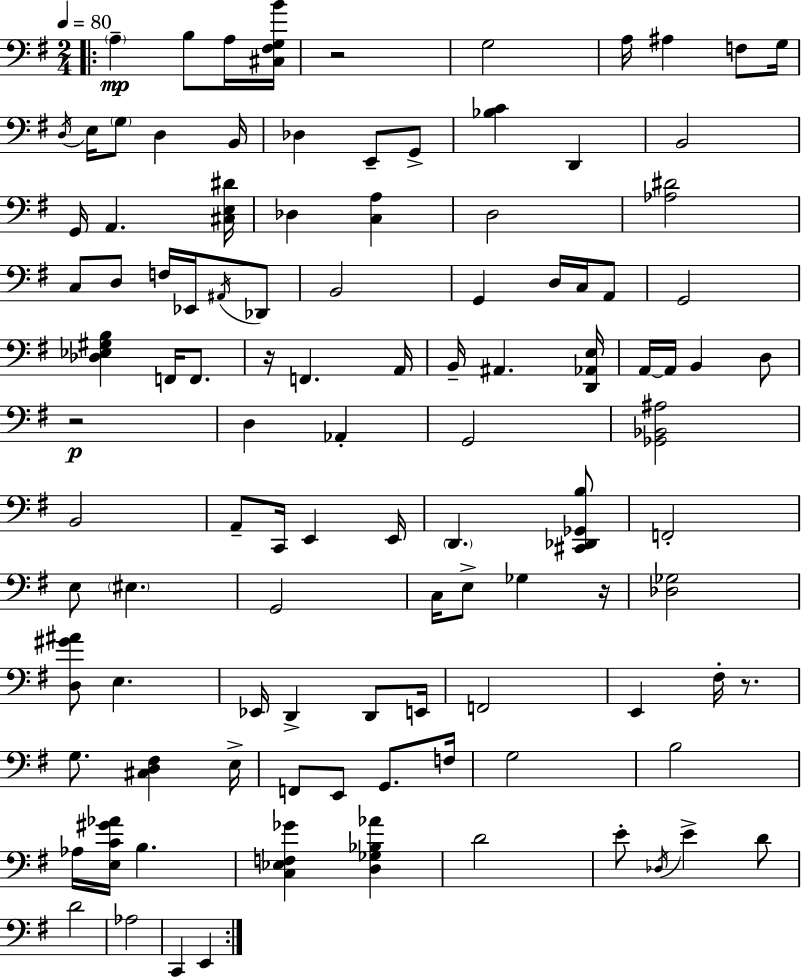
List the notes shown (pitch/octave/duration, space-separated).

A3/q B3/e A3/s [C#3,F#3,G3,B4]/s R/h G3/h A3/s A#3/q F3/e G3/s {D3/s} E3/s G3/e D3/q B2/s Db3/q E2/e G2/e [Bb3,C4]/q D2/q B2/h G2/s A2/q. [C#3,E3,D#4]/s Db3/q [C3,A3]/q D3/h [Ab3,D#4]/h C3/e D3/e F3/s Eb2/s {A#2/s} Db2/e B2/h G2/q D3/s C3/s A2/e G2/h [Db3,Eb3,G#3,B3]/q F2/s F2/e. R/s F2/q. A2/s B2/s A#2/q. [D2,Ab2,E3]/s A2/s A2/s B2/q D3/e R/h D3/q Ab2/q G2/h [Gb2,Bb2,A#3]/h B2/h A2/e C2/s E2/q E2/s D2/q. [C#2,Db2,Gb2,B3]/e F2/h E3/e E#3/q. G2/h C3/s E3/e Gb3/q R/s [Db3,Gb3]/h [D3,G#4,A#4]/e E3/q. Eb2/s D2/q D2/e E2/s F2/h E2/q F#3/s R/e. G3/e. [C#3,D3,F#3]/q E3/s F2/e E2/e G2/e. F3/s G3/h B3/h Ab3/s [E3,C4,G#4,Ab4]/s B3/q. [C3,Eb3,F3,Gb4]/q [D3,Gb3,Bb3,Ab4]/q D4/h E4/e {Db3/s} E4/q D4/e D4/h Ab3/h C2/q E2/q